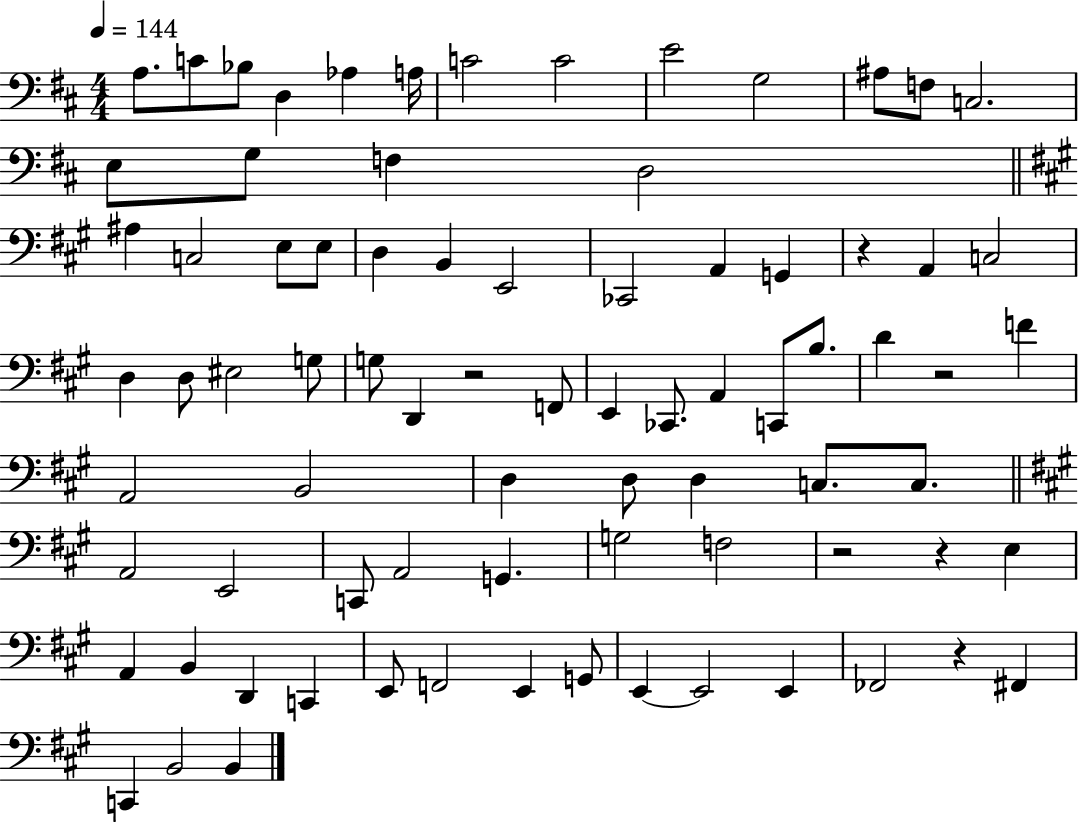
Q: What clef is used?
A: bass